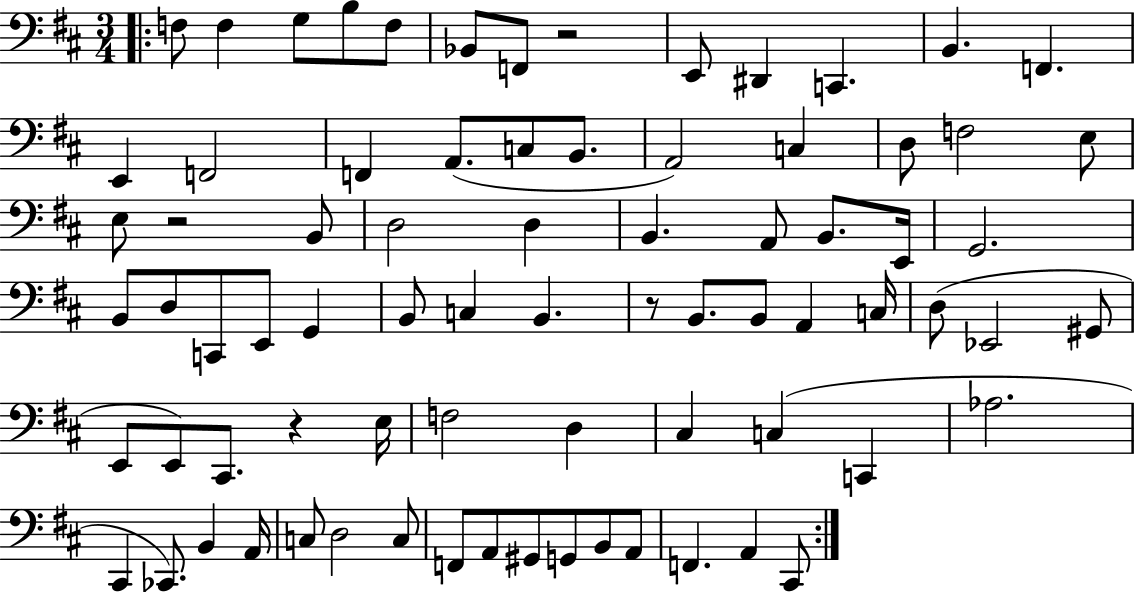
X:1
T:
M:3/4
L:1/8
K:D clef=bass
|: =F, =F,2 G, B, =F, | _B,, =F,, z4 | E,, ^D,,2 =C,,3 | B,,3 =F,,3 |
E,,2 =F,,4 | =F,,2 (A,,3/2 =C, B,,3/2 | A,,4) =C,2 | D, =F,4 E, |
E, z4 B,, | D,4 D,2 | B,,3 A,, B,,3/2 E,,/2 | G,,6 |
B,, D, =C,, E,, G,,2 | B,, =C,2 B,,3 | z B,,3/2 B,, A,,2 =C,/2 | (D, _E,,4 ^G,, |
E,, E,,) C,,3/2 z2 E,/2 | =F,4 D,2 | C,2 (=C,2 =C,,2 | _A,6 |
C,,2 _C,,3/2) B,,2 A,,/2 | =C, D,4 =C, | =F,, A,, ^G,, =G,, B,, A,, | =F,,3 A,,2 C,, :|